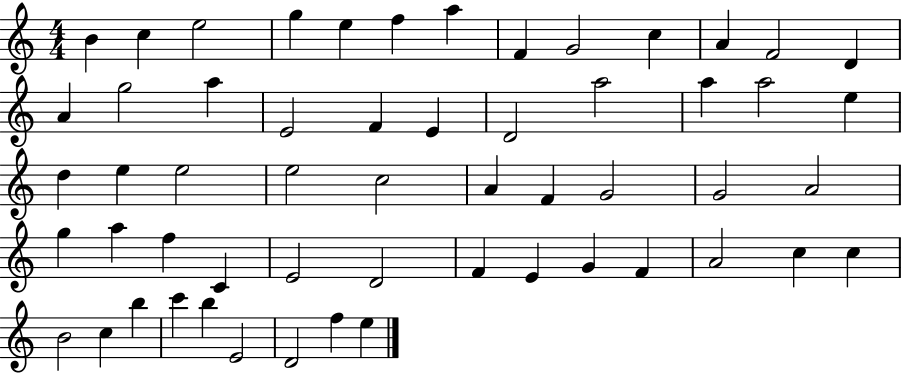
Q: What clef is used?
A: treble